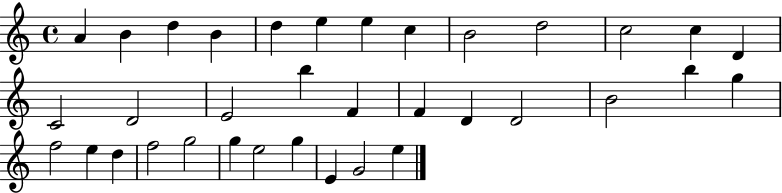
A4/q B4/q D5/q B4/q D5/q E5/q E5/q C5/q B4/h D5/h C5/h C5/q D4/q C4/h D4/h E4/h B5/q F4/q F4/q D4/q D4/h B4/h B5/q G5/q F5/h E5/q D5/q F5/h G5/h G5/q E5/h G5/q E4/q G4/h E5/q